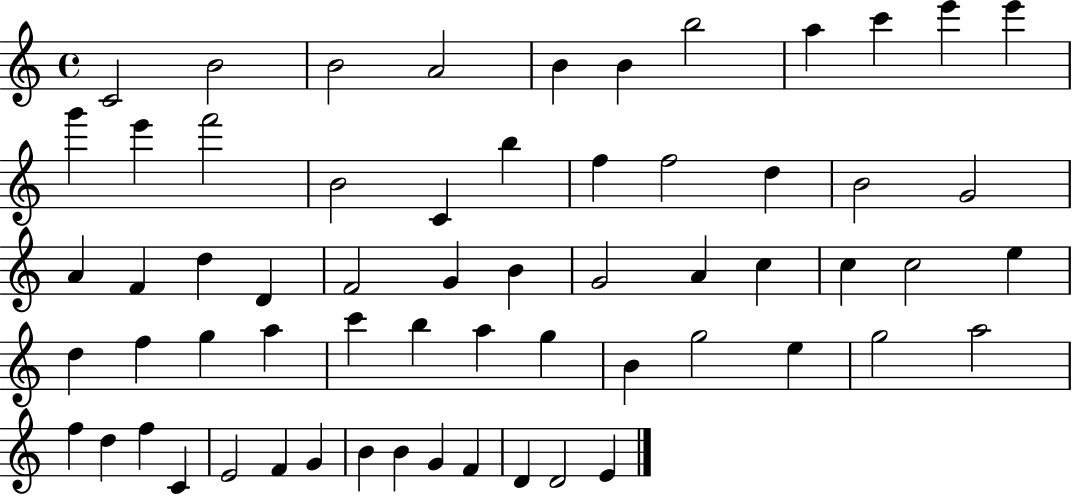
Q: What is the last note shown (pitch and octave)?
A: E4